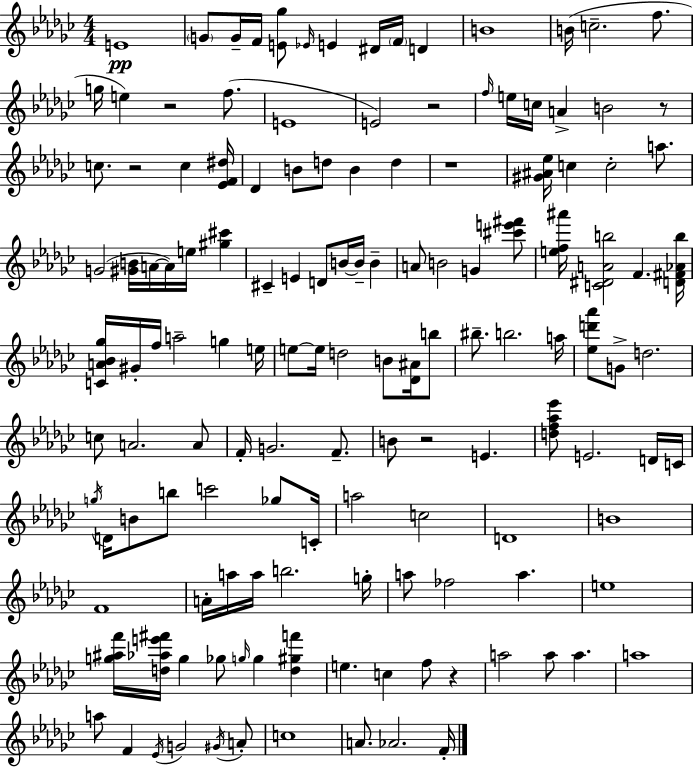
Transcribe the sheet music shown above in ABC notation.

X:1
T:
M:4/4
L:1/8
K:Ebm
!pp!=E8 | =G !tenuto!=G/2 F/2 [=E_g] {_E/2} =E2 ^D/2 F/2 =D2 | =B8 | (=B/2 !tenuto!=c6 f3/2 |
=g/2 =e2) z4 (f3/2 | =E8 | =E4) z4 | {f/2} =e/2 =c/2 !accent!=A2 =B4 z |
=c3/2 z4 =c2 [EF^d]/2 | D2 =B =d =B2 =d2 | z8 | [^G^Ae]/2 =c2 .=c4 =a3/2 |
(=G4 [^G=B]/2 =A/2- =A/2) =e/2 [^g^c']2 | !tenuto!^C2 =E2 =D =B/2- !tenuto!=B/2 !tenuto!=B2 | =A =B4 =G2 [^c'=e'^f'] | [=ef^a']/2 [=C^D=A=b]4 F3 [=D^F_A=b]/2 |
[=C=ABg]/2 .^G/2 f/2 !tenuto!=a4 =g2 =e/2 | =e- =e/2 =d4 =B [_D^A]/2 =b | !tenuto!^b3/2 =b6 =a/2 | [e=d'a'] !accent!=G =d6 |
=c =A6 =A | .F/2 =G6 !tenuto!F3/2 | =B z4 =E3 | [=dfae'] =E6 =D/2 =C/2 |
{/=g/2} =D/2 =B =b =c'4 _g .=C/2 | =a4 =c4 | =D8 | =B8 |
F8 | .=A/2 =a/2 =a/2 =b6 .=g/2 | =a _f4 =a3 | =e8 |
[=g^af']/2 [=d_a=e'^f']/2 =g2 _g {=g/2} =g2 [=d^g=f']2 | =e3 =c2 f z2 | =a4 =a =a3 | =a8 |
=a F2 {/E/2} =G4 {/^G/2} .=A | =c8 | =A3/2 _A6 .F/2 |]